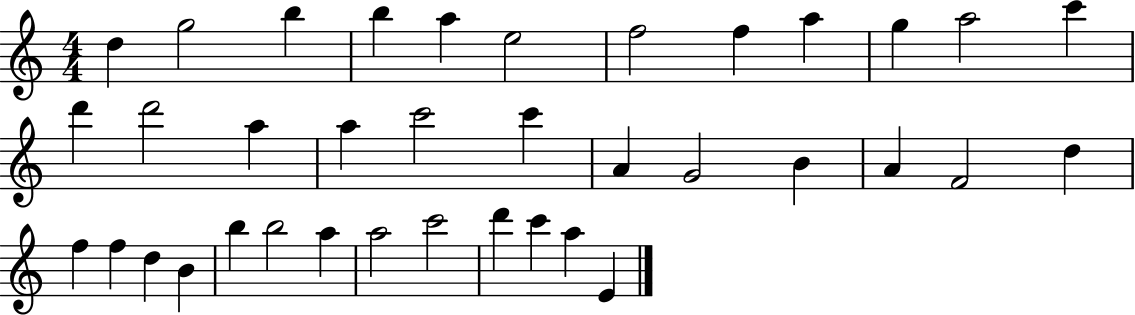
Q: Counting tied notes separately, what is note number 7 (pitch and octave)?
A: F5